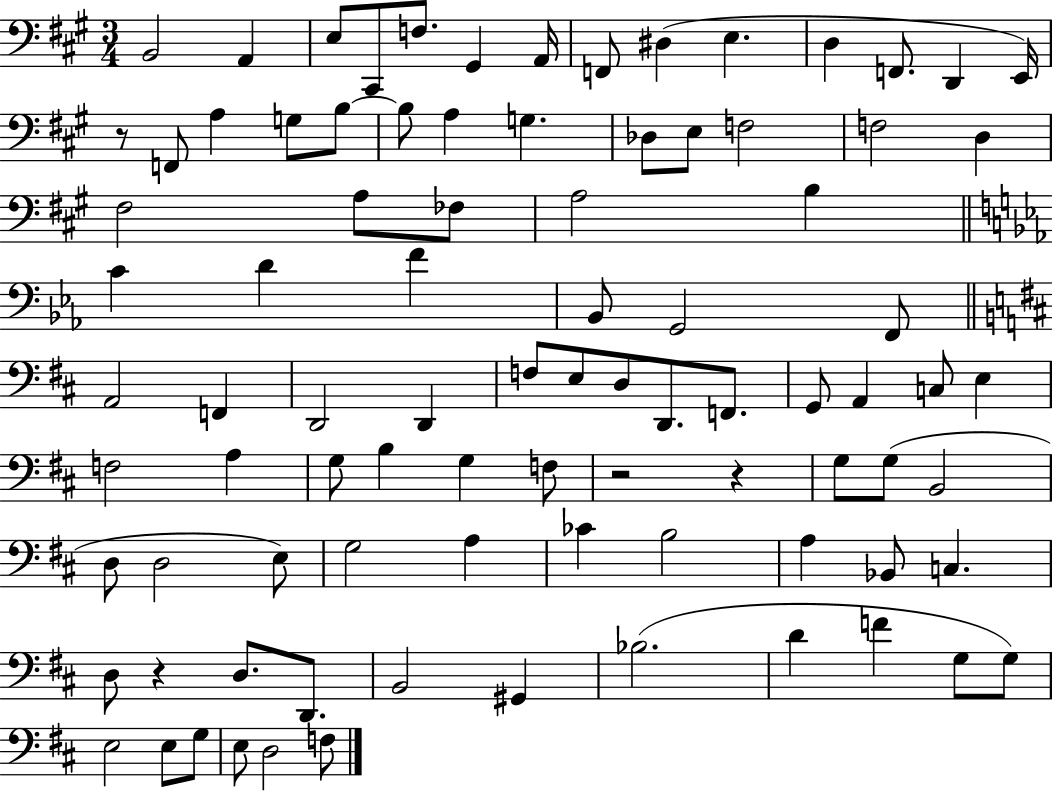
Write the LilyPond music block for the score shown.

{
  \clef bass
  \numericTimeSignature
  \time 3/4
  \key a \major
  b,2 a,4 | e8 cis,8 f8. gis,4 a,16 | f,8 dis4( e4. | d4 f,8. d,4 e,16) | \break r8 f,8 a4 g8 b8~ | b8 a4 g4. | des8 e8 f2 | f2 d4 | \break fis2 a8 fes8 | a2 b4 | \bar "||" \break \key ees \major c'4 d'4 f'4 | bes,8 g,2 f,8 | \bar "||" \break \key d \major a,2 f,4 | d,2 d,4 | f8 e8 d8 d,8. f,8. | g,8 a,4 c8 e4 | \break f2 a4 | g8 b4 g4 f8 | r2 r4 | g8 g8( b,2 | \break d8 d2 e8) | g2 a4 | ces'4 b2 | a4 bes,8 c4. | \break d8 r4 d8. d,8. | b,2 gis,4 | bes2.( | d'4 f'4 g8 g8) | \break e2 e8 g8 | e8 d2 f8 | \bar "|."
}